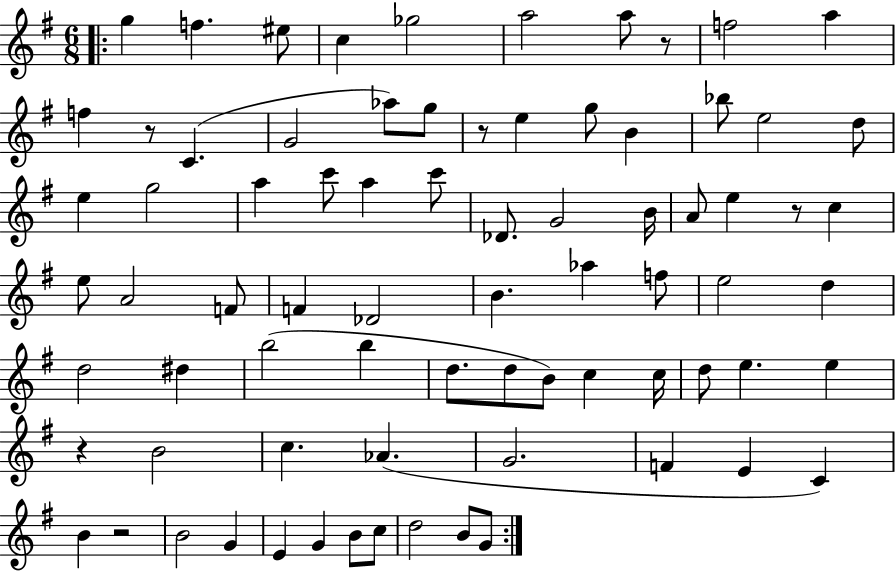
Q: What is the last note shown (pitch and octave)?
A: G4